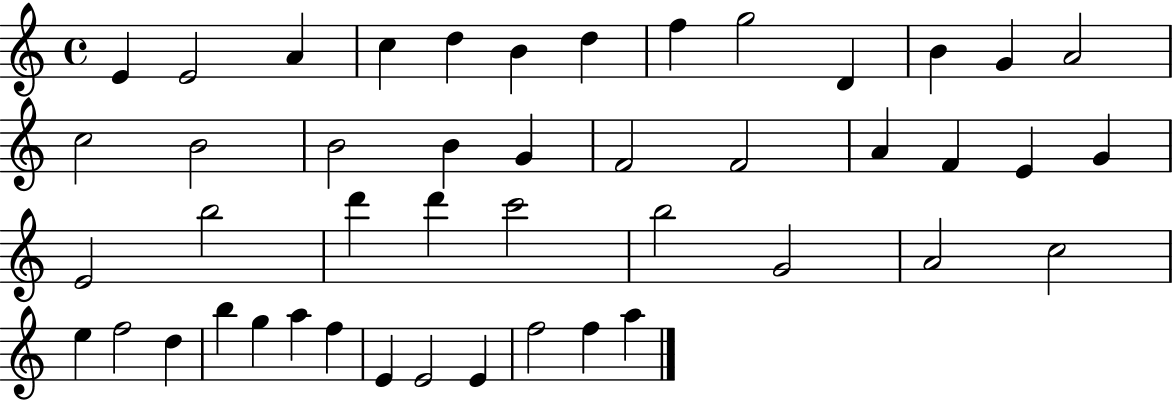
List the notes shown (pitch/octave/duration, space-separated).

E4/q E4/h A4/q C5/q D5/q B4/q D5/q F5/q G5/h D4/q B4/q G4/q A4/h C5/h B4/h B4/h B4/q G4/q F4/h F4/h A4/q F4/q E4/q G4/q E4/h B5/h D6/q D6/q C6/h B5/h G4/h A4/h C5/h E5/q F5/h D5/q B5/q G5/q A5/q F5/q E4/q E4/h E4/q F5/h F5/q A5/q